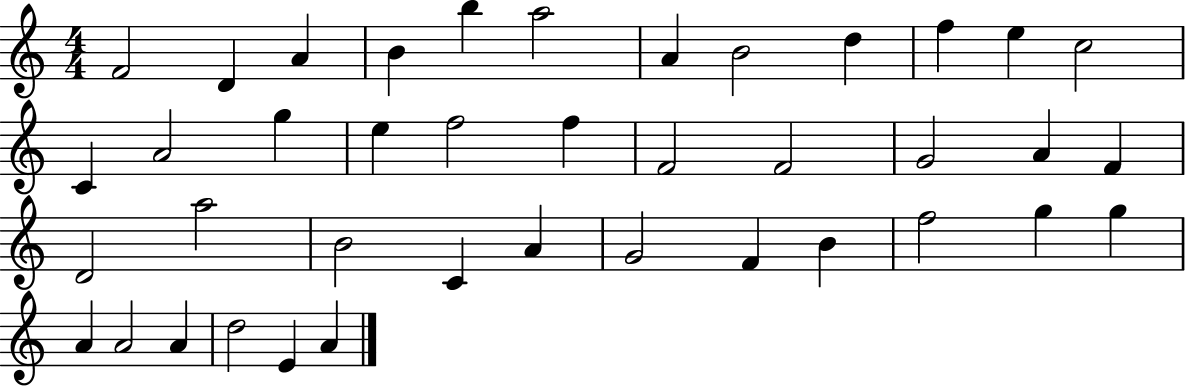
{
  \clef treble
  \numericTimeSignature
  \time 4/4
  \key c \major
  f'2 d'4 a'4 | b'4 b''4 a''2 | a'4 b'2 d''4 | f''4 e''4 c''2 | \break c'4 a'2 g''4 | e''4 f''2 f''4 | f'2 f'2 | g'2 a'4 f'4 | \break d'2 a''2 | b'2 c'4 a'4 | g'2 f'4 b'4 | f''2 g''4 g''4 | \break a'4 a'2 a'4 | d''2 e'4 a'4 | \bar "|."
}